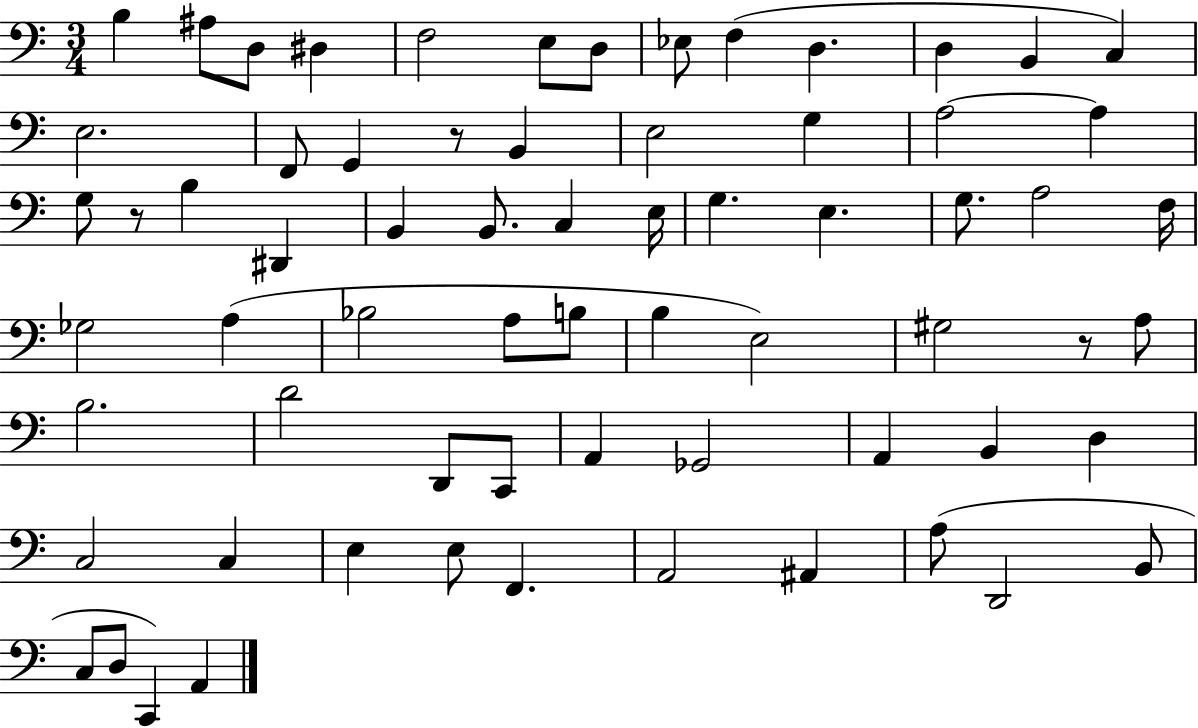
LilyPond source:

{
  \clef bass
  \numericTimeSignature
  \time 3/4
  \key c \major
  b4 ais8 d8 dis4 | f2 e8 d8 | ees8 f4( d4. | d4 b,4 c4) | \break e2. | f,8 g,4 r8 b,4 | e2 g4 | a2~ a4 | \break g8 r8 b4 dis,4 | b,4 b,8. c4 e16 | g4. e4. | g8. a2 f16 | \break ges2 a4( | bes2 a8 b8 | b4 e2) | gis2 r8 a8 | \break b2. | d'2 d,8 c,8 | a,4 ges,2 | a,4 b,4 d4 | \break c2 c4 | e4 e8 f,4. | a,2 ais,4 | a8( d,2 b,8 | \break c8 d8 c,4) a,4 | \bar "|."
}